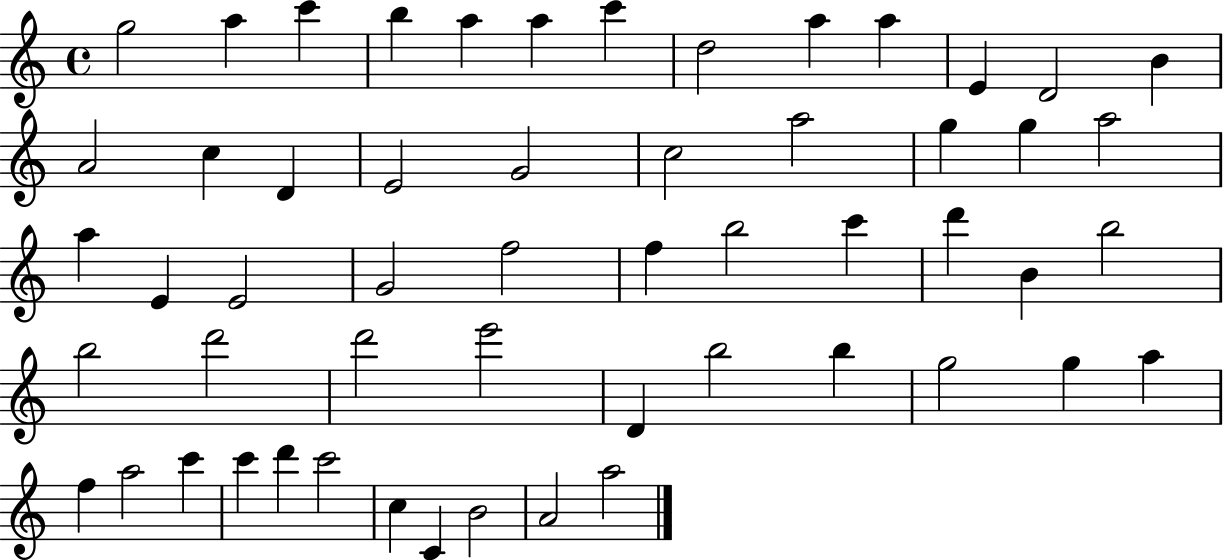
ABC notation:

X:1
T:
M:C
L:1/8
K:C
g4 a2 c'2 | b2 a2 a2 c'2 | d4 a2 a2 | E2 D4 B2 |
A4 c2 D2 | E4 G4 | c4 a4 | g2 g2 a4 |
a2 E2 E4 | G4 f4 | f2 b4 c'2 | d'2 B2 b4 |
b4 d'4 | d'4 e'4 | D2 b4 b2 | g4 g2 a2 |
f2 a4 c'2 | c'2 d'2 c'4 | c2 C2 B4 | A4 a4 |]